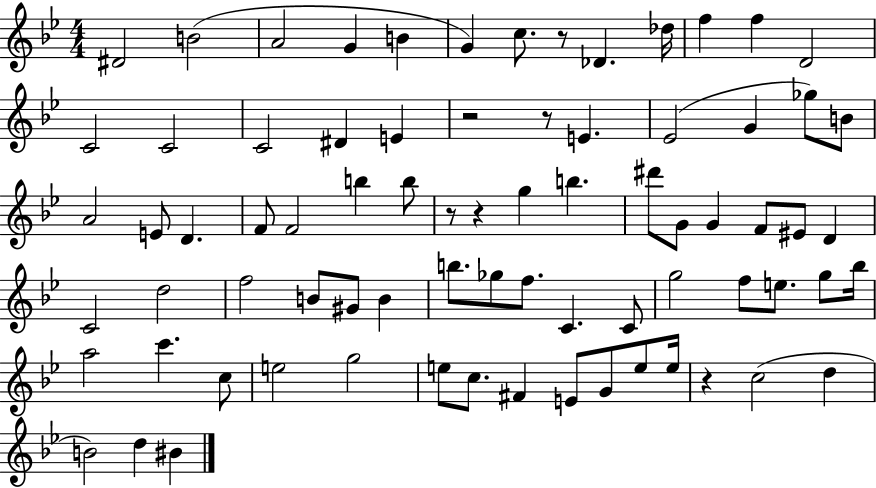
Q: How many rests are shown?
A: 6